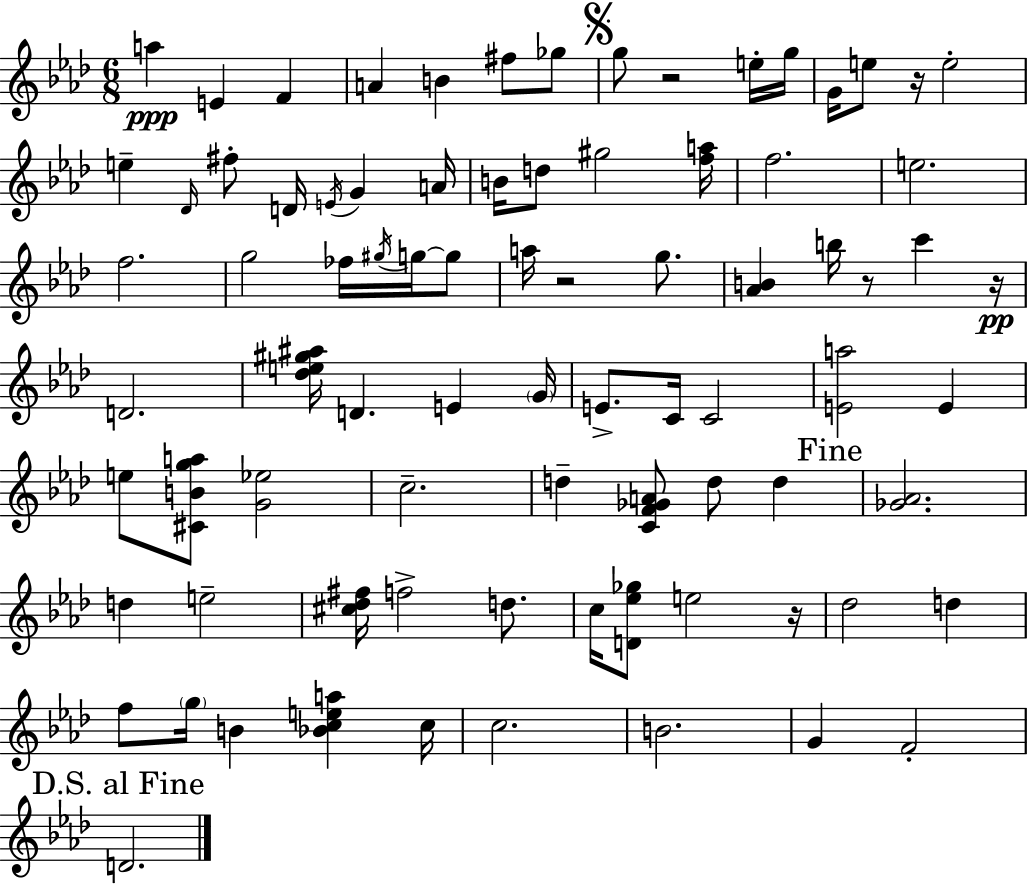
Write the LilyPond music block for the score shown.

{
  \clef treble
  \numericTimeSignature
  \time 6/8
  \key aes \major
  a''4\ppp e'4 f'4 | a'4 b'4 fis''8 ges''8 | \mark \markup { \musicglyph "scripts.segno" } g''8 r2 e''16-. g''16 | g'16 e''8 r16 e''2-. | \break e''4-- \grace { des'16 } fis''8-. d'16 \acciaccatura { e'16 } g'4 a'16 | b'16 d''8 gis''2 <f'' a''>16 | f''2. | e''2. | \break f''2. | g''2 fes''16 \acciaccatura { gis''16 } g''16~ g''8 | a''16 r2 g''8. | <aes' b'>4 b''16 r8 c'''4 r16\pp | \break d'2. | <des'' e'' gis'' ais''>16 d'4. e'4 \parenthesize g'16 | e'8.-> c'16 c'2 | <e' a''>2 e'4 | \break e''8 <cis' b' g'' a''>8 <g' ees''>2 | c''2.-- | d''4-- <c' f' ges' a'>8 d''8 d''4 | \once \override Score.RehearsalMark.break-visibility = #begin-of-line-invisible \once \override Score.RehearsalMark.self-alignment-X = #RIGHT \mark "Fine" <ges' aes'>2. | \break d''4 e''2-- | <cis'' des'' fis''>16 f''2-> d''8. | c''16 <d' ees'' ges''>8 e''2 r16 | des''2 d''4 | \break f''8 \parenthesize g''16 b'4 <bes' c'' e'' a''>4 c''16 | c''2. | b'2. | g'4 f'2-. | \break d'2. | \once \override Score.RehearsalMark.break-visibility = #begin-of-line-invisible \once \override Score.RehearsalMark.self-alignment-X = #RIGHT \mark "D.S. al Fine" \bar "|."
}